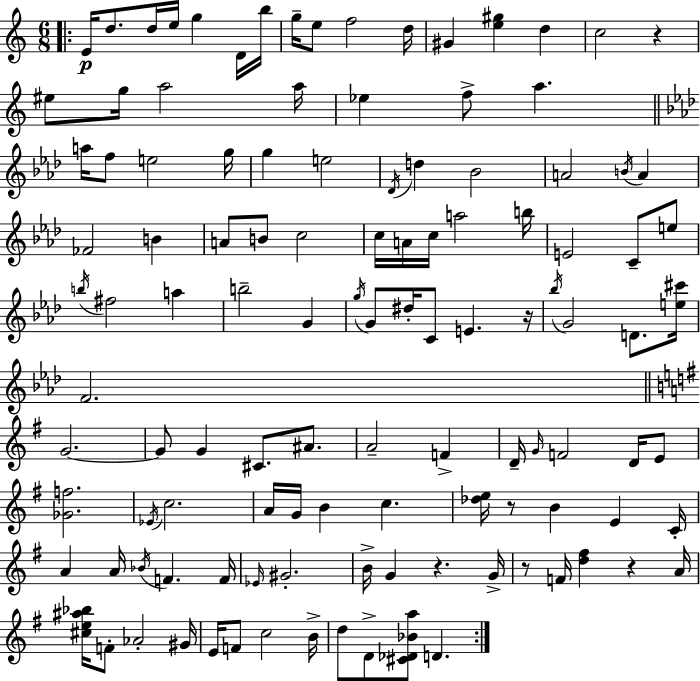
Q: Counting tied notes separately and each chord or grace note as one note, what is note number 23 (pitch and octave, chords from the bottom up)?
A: A5